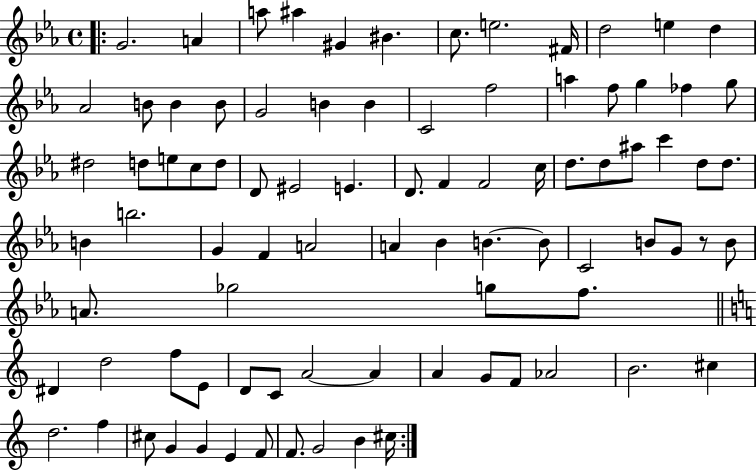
G4/h. A4/q A5/e A#5/q G#4/q B#4/q. C5/e. E5/h. F#4/s D5/h E5/q D5/q Ab4/h B4/e B4/q B4/e G4/h B4/q B4/q C4/h F5/h A5/q F5/e G5/q Fb5/q G5/e D#5/h D5/e E5/e C5/e D5/e D4/e E#4/h E4/q. D4/e. F4/q F4/h C5/s D5/e. D5/e A#5/e C6/q D5/e D5/e. B4/q B5/h. G4/q F4/q A4/h A4/q Bb4/q B4/q. B4/e C4/h B4/e G4/e R/e B4/e A4/e. Gb5/h G5/e F5/e. D#4/q D5/h F5/e E4/e D4/e C4/e A4/h A4/q A4/q G4/e F4/e Ab4/h B4/h. C#5/q D5/h. F5/q C#5/e G4/q G4/q E4/q F4/e F4/e. G4/h B4/q C#5/s